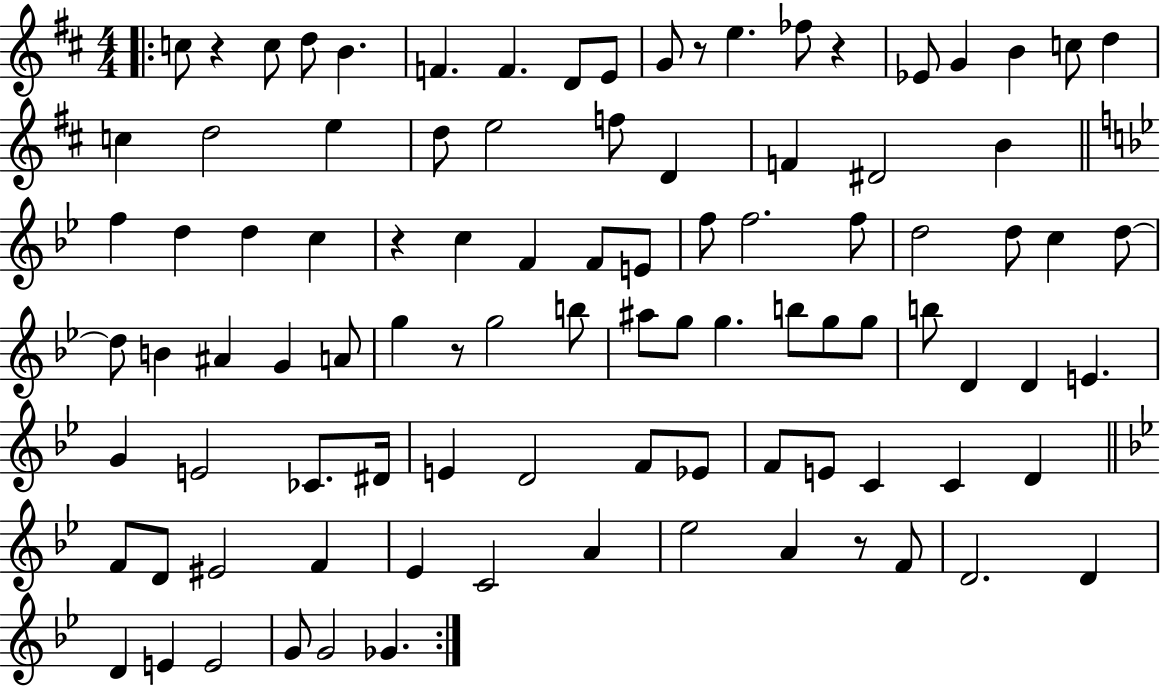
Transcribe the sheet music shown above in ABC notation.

X:1
T:
M:4/4
L:1/8
K:D
|: =c z2 =c d B3 | =F3 =F3 D E | G z e3 _f z2 | _E G2 B2 =c d2 |
=c2 d4 e2 | d e4 =f D2 | =F2 ^D4 B2 ||
K:Bb
f2 d2 d2 c2 | z2 c2 F2 F =E | f f6 f | d4 d c2 d- |
d =B2 ^A2 G2 =A | g2 z g4 =b | ^a g g3 =b g g | =b D2 D2 =E3 |
G2 =E4 _C3/2 ^D/2 | =E2 D4 F _E | F =E C2 C2 D2 ||
K:Bb
F D ^E4 F2 | E2 C4 A2 | e4 A2 z F | D6 D2 |
D2 =E2 =E4 | G G4 _G3 :|